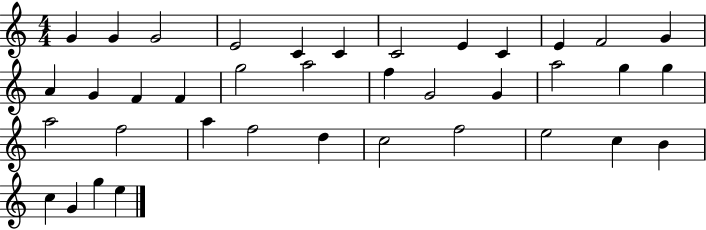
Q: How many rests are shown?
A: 0